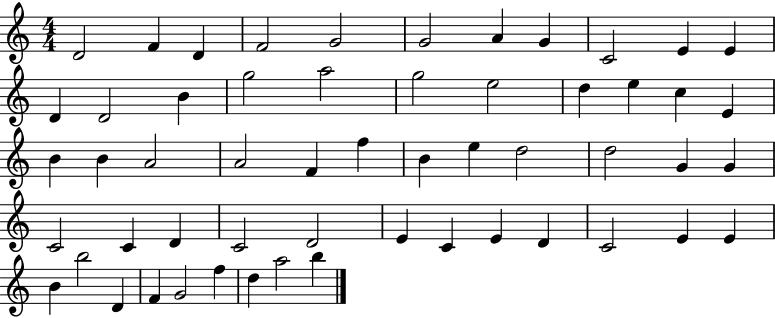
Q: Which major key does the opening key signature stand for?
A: C major